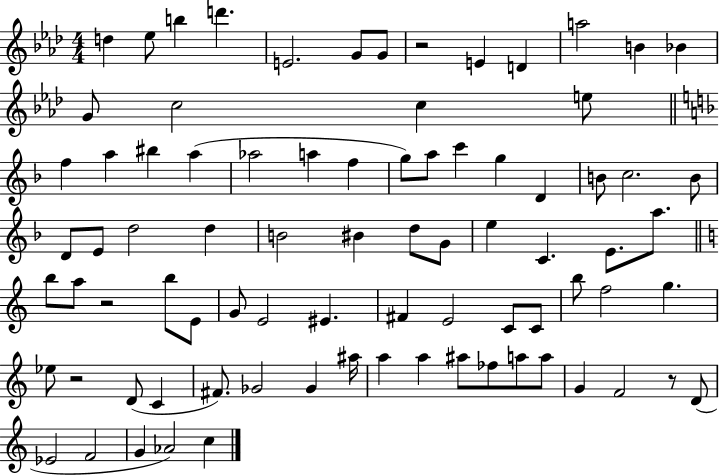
{
  \clef treble
  \numericTimeSignature
  \time 4/4
  \key aes \major
  d''4 ees''8 b''4 d'''4. | e'2. g'8 g'8 | r2 e'4 d'4 | a''2 b'4 bes'4 | \break g'8 c''2 c''4 e''8 | \bar "||" \break \key f \major f''4 a''4 bis''4 a''4( | aes''2 a''4 f''4 | g''8) a''8 c'''4 g''4 d'4 | b'8 c''2. b'8 | \break d'8 e'8 d''2 d''4 | b'2 bis'4 d''8 g'8 | e''4 c'4. e'8. a''8. | \bar "||" \break \key c \major b''8 a''8 r2 b''8 e'8 | g'8 e'2 eis'4. | fis'4 e'2 c'8 c'8 | b''8 f''2 g''4. | \break ees''8 r2 d'8( c'4 | fis'8.) ges'2 ges'4 ais''16 | a''4 a''4 ais''8 fes''8 a''8 a''8 | g'4 f'2 r8 d'8( | \break ees'2 f'2 | g'4 aes'2) c''4 | \bar "|."
}